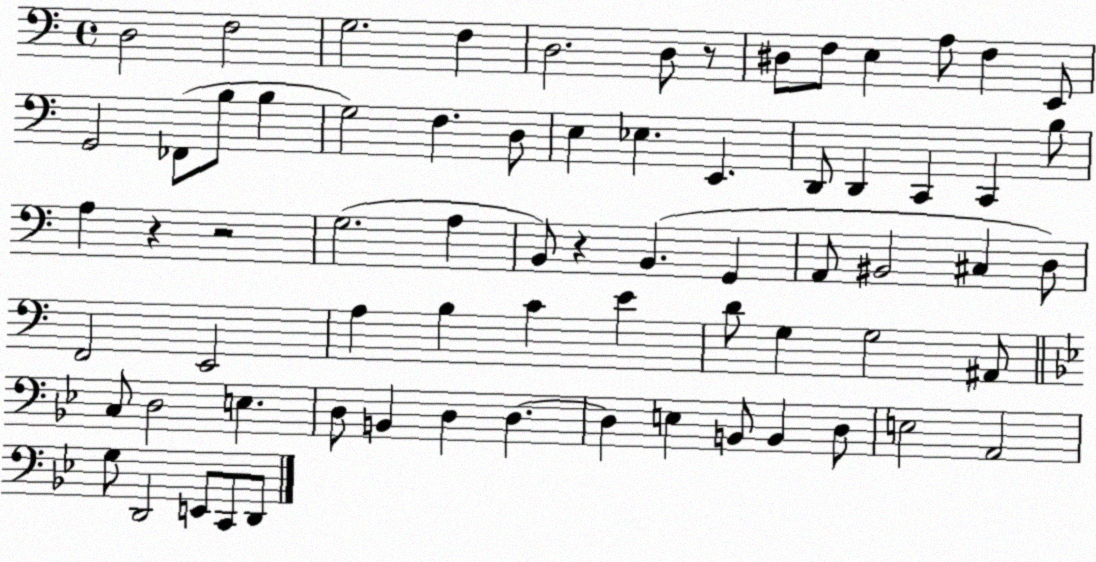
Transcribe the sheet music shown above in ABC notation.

X:1
T:
M:C
L:1/8
K:C clef=bass
D,4 F,4 | G,6 F,2 | D,6 D, z | ^D, F, E,2 A, F,2 E,, |
G,,4 (_F,, B, B,2 | G,4) F,3 D, | E,2 _E,3 =E,,3 | D,, D,,2 C,,2 C,,2 B, |
A,2 z2 z4 | (G,6 A,2 | B,,) z2 (B,,3 G,,2 | A,, ^B,,4 ^C,2 D,) |
F,,4 E,,4 | A,2 B,2 C2 E2 | D G,2 G,4 ^A,, ||
K:Gm clef=bass
C, D,4 =E,3 | D, =B,,2 D,2 D,3- | D,2 =E,2 =B,, =B,,2 D, | =E,4 A,,4 |
G, D,,4 =E,, C,, D,, |]